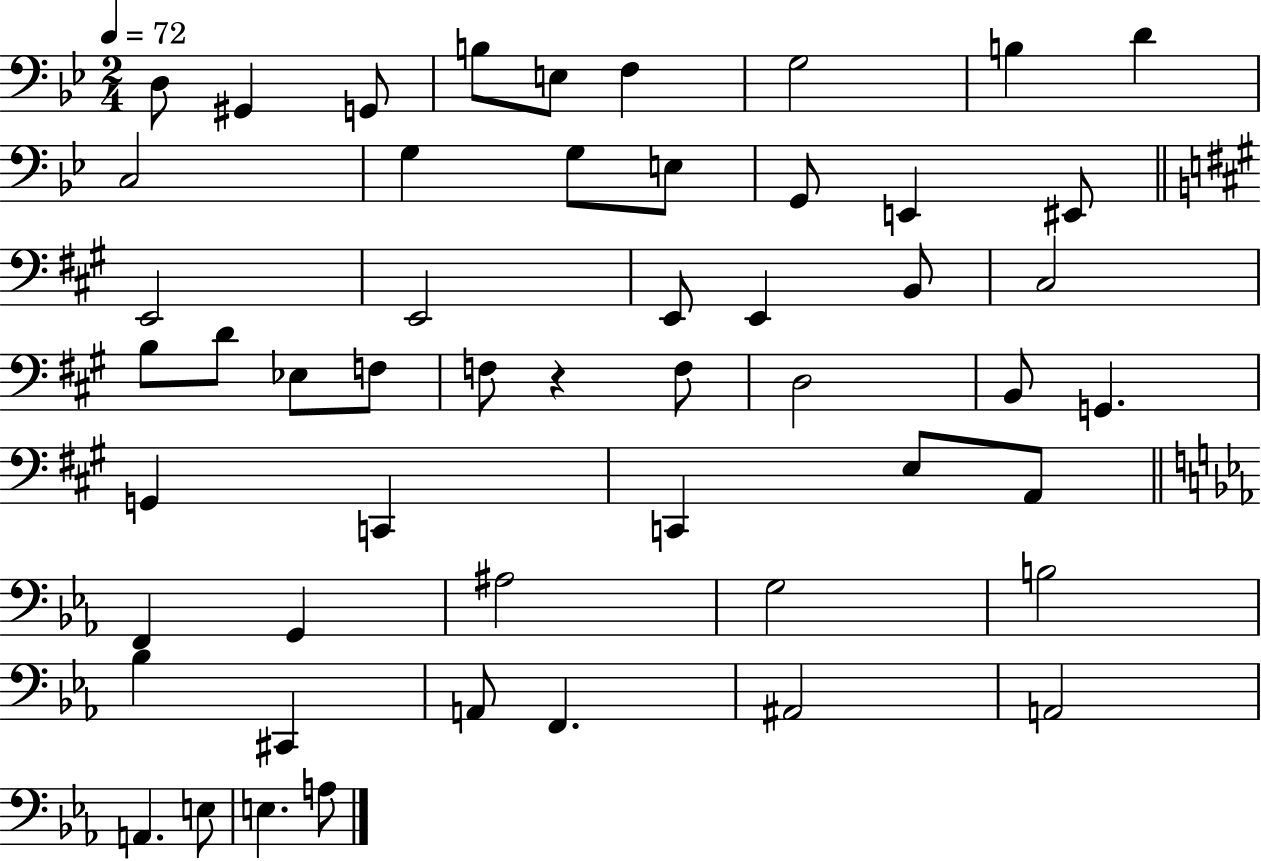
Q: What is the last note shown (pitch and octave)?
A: A3